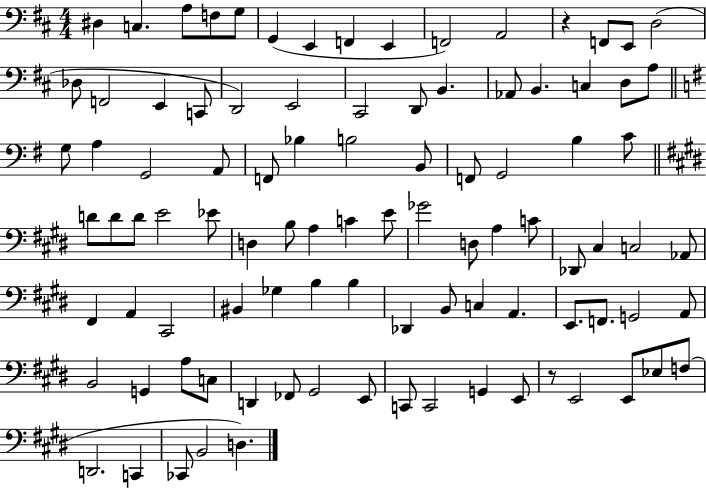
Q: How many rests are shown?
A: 2